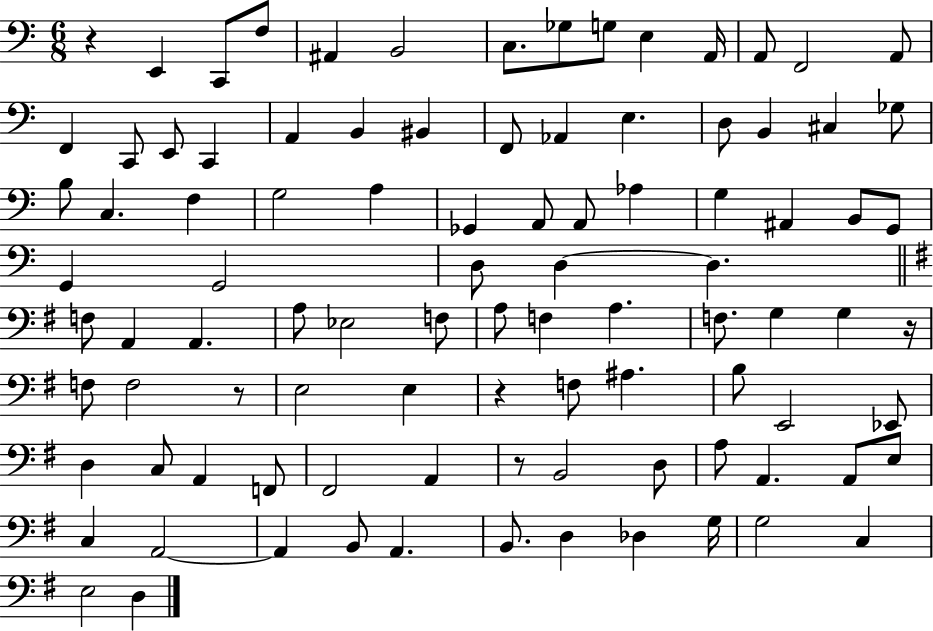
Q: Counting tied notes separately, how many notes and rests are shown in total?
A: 96